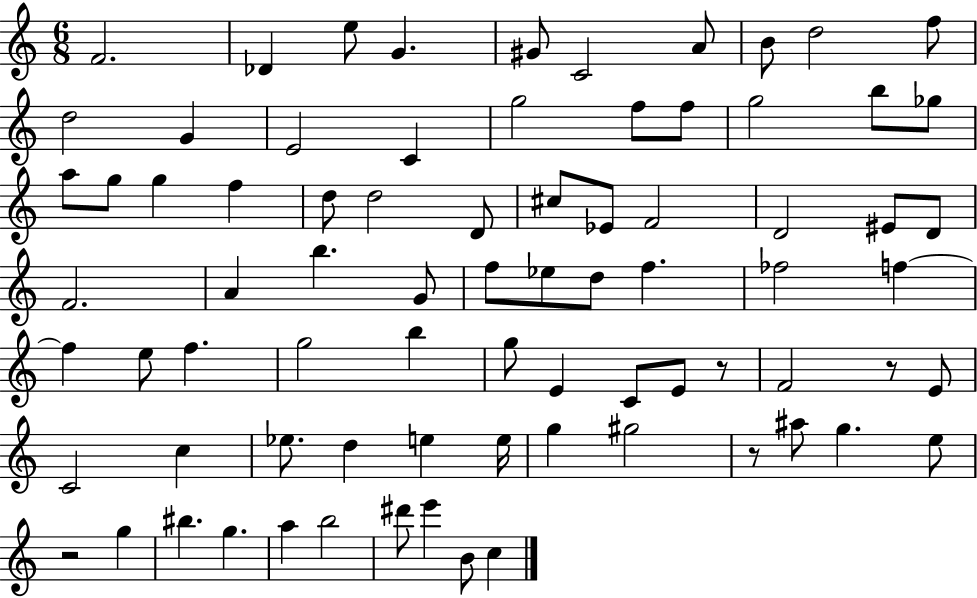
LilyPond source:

{
  \clef treble
  \numericTimeSignature
  \time 6/8
  \key c \major
  f'2. | des'4 e''8 g'4. | gis'8 c'2 a'8 | b'8 d''2 f''8 | \break d''2 g'4 | e'2 c'4 | g''2 f''8 f''8 | g''2 b''8 ges''8 | \break a''8 g''8 g''4 f''4 | d''8 d''2 d'8 | cis''8 ees'8 f'2 | d'2 eis'8 d'8 | \break f'2. | a'4 b''4. g'8 | f''8 ees''8 d''8 f''4. | fes''2 f''4~ | \break f''4 e''8 f''4. | g''2 b''4 | g''8 e'4 c'8 e'8 r8 | f'2 r8 e'8 | \break c'2 c''4 | ees''8. d''4 e''4 e''16 | g''4 gis''2 | r8 ais''8 g''4. e''8 | \break r2 g''4 | bis''4. g''4. | a''4 b''2 | dis'''8 e'''4 b'8 c''4 | \break \bar "|."
}